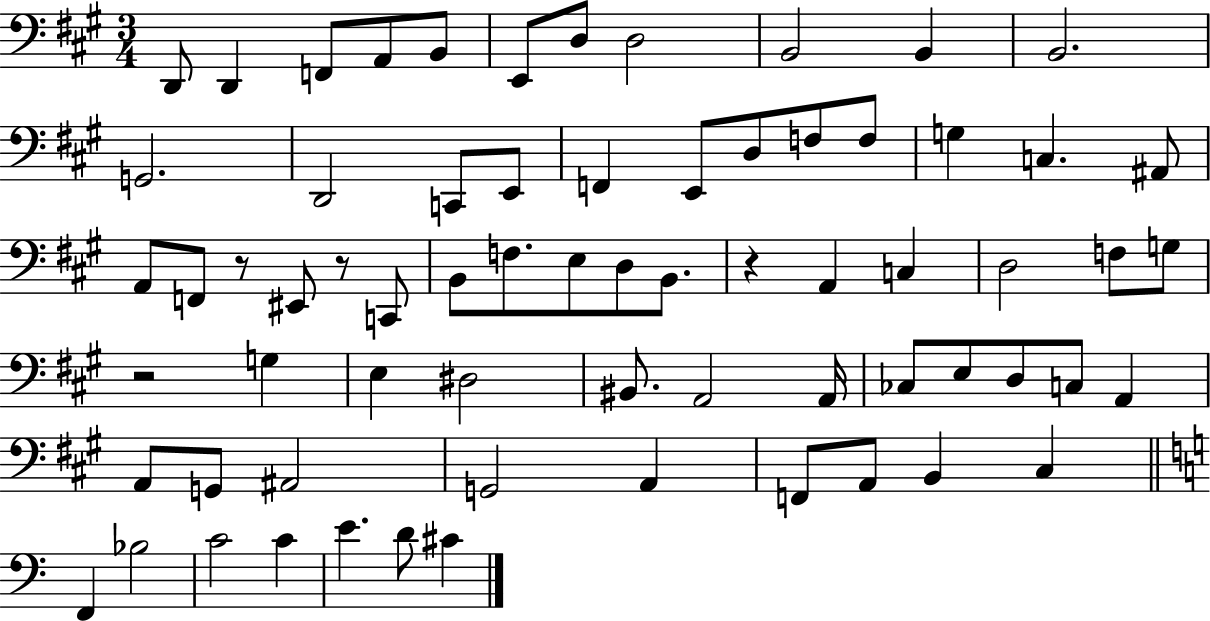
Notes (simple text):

D2/e D2/q F2/e A2/e B2/e E2/e D3/e D3/h B2/h B2/q B2/h. G2/h. D2/h C2/e E2/e F2/q E2/e D3/e F3/e F3/e G3/q C3/q. A#2/e A2/e F2/e R/e E#2/e R/e C2/e B2/e F3/e. E3/e D3/e B2/e. R/q A2/q C3/q D3/h F3/e G3/e R/h G3/q E3/q D#3/h B#2/e. A2/h A2/s Cb3/e E3/e D3/e C3/e A2/q A2/e G2/e A#2/h G2/h A2/q F2/e A2/e B2/q C#3/q F2/q Bb3/h C4/h C4/q E4/q. D4/e C#4/q